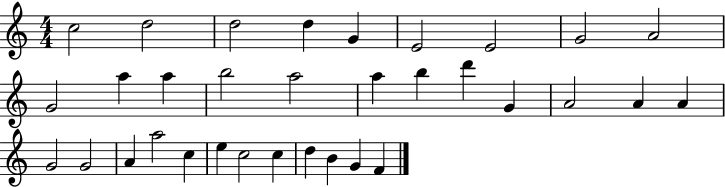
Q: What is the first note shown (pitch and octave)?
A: C5